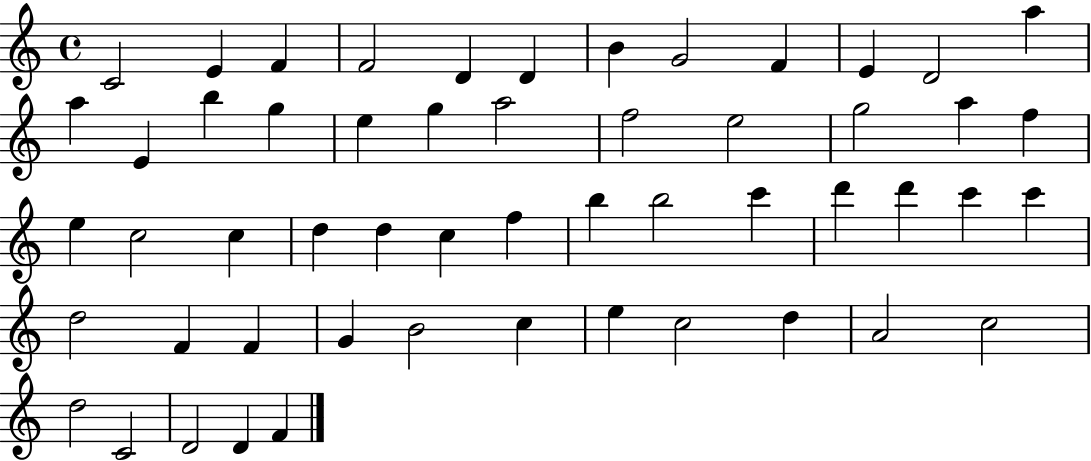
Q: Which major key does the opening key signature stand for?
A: C major